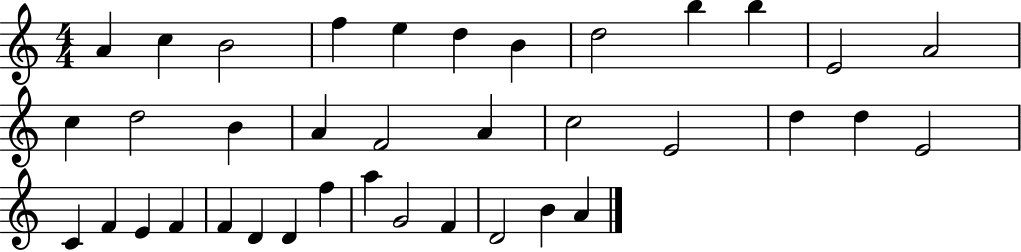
{
  \clef treble
  \numericTimeSignature
  \time 4/4
  \key c \major
  a'4 c''4 b'2 | f''4 e''4 d''4 b'4 | d''2 b''4 b''4 | e'2 a'2 | \break c''4 d''2 b'4 | a'4 f'2 a'4 | c''2 e'2 | d''4 d''4 e'2 | \break c'4 f'4 e'4 f'4 | f'4 d'4 d'4 f''4 | a''4 g'2 f'4 | d'2 b'4 a'4 | \break \bar "|."
}